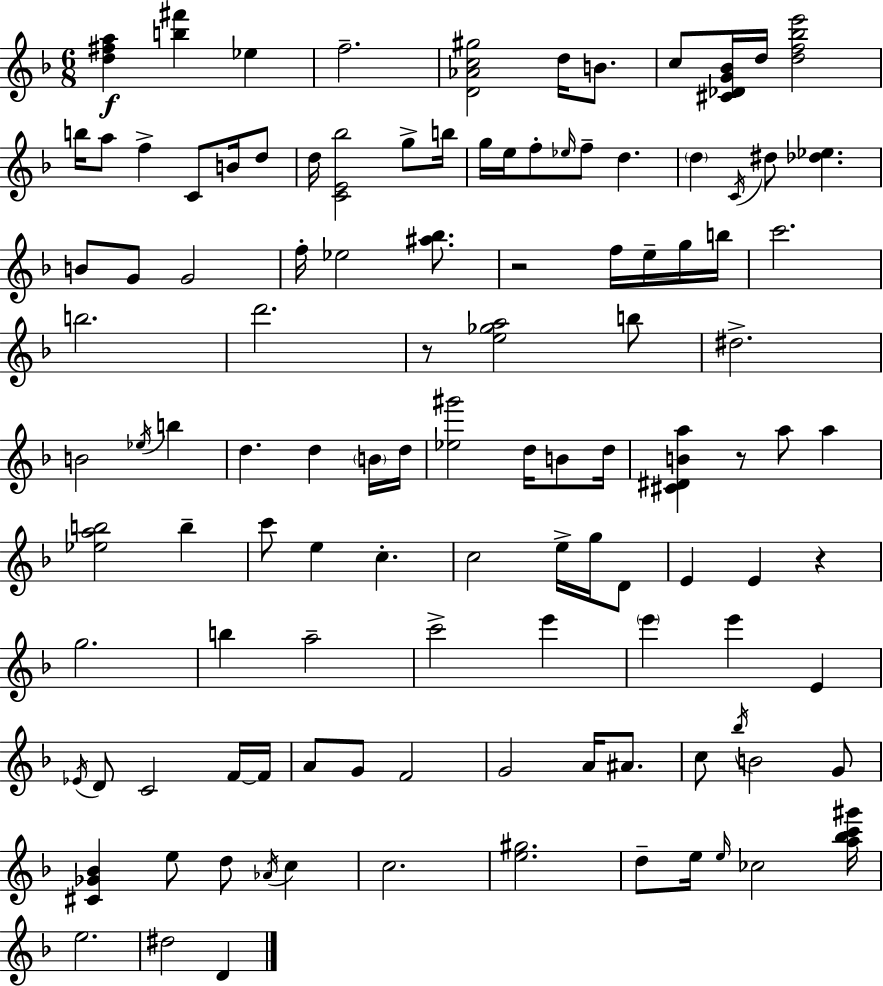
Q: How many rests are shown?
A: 4